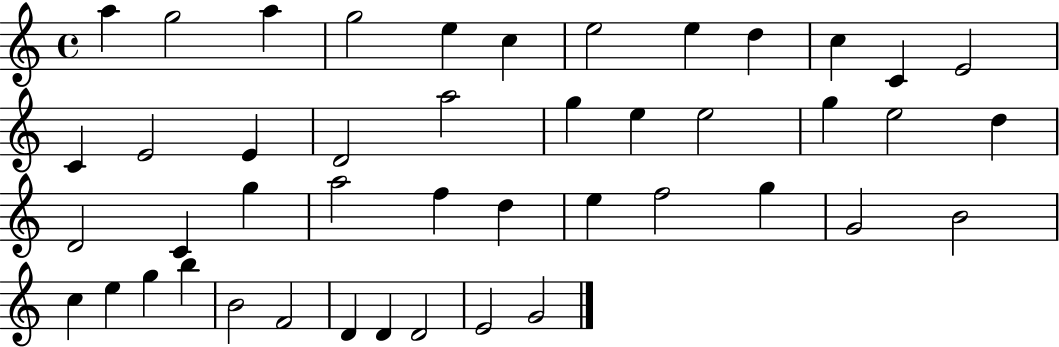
X:1
T:
M:C
L:1/8
K:C
a2 g4 a2 | g4 e2 c2 | e4 e2 d2 | c2 C2 E4 |
C2 E4 E2 | D4 a4 | g2 e2 e4 | g2 e4 d2 |
D4 C2 g2 | a4 f2 d2 | e2 f4 g2 | G4 B4 |
c2 e2 g2 b2 | B4 F4 | D2 D2 D4 | E4 G4 |]